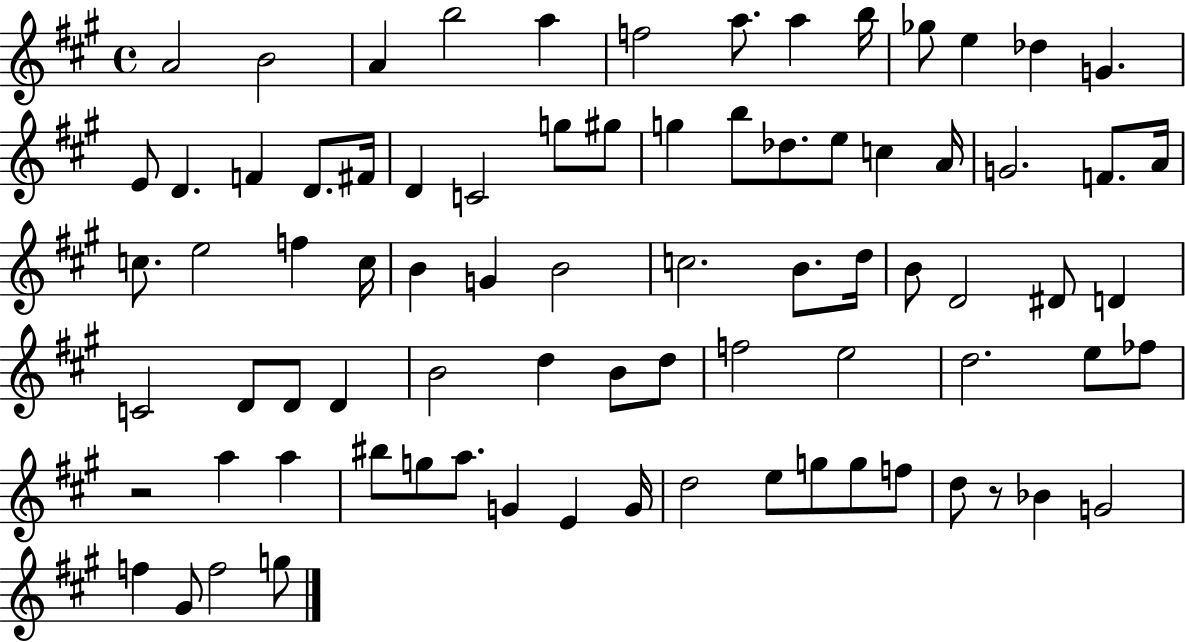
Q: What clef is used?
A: treble